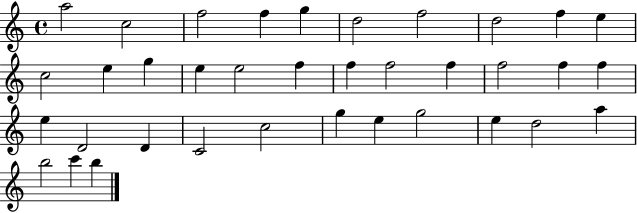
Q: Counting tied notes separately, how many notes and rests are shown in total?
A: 36